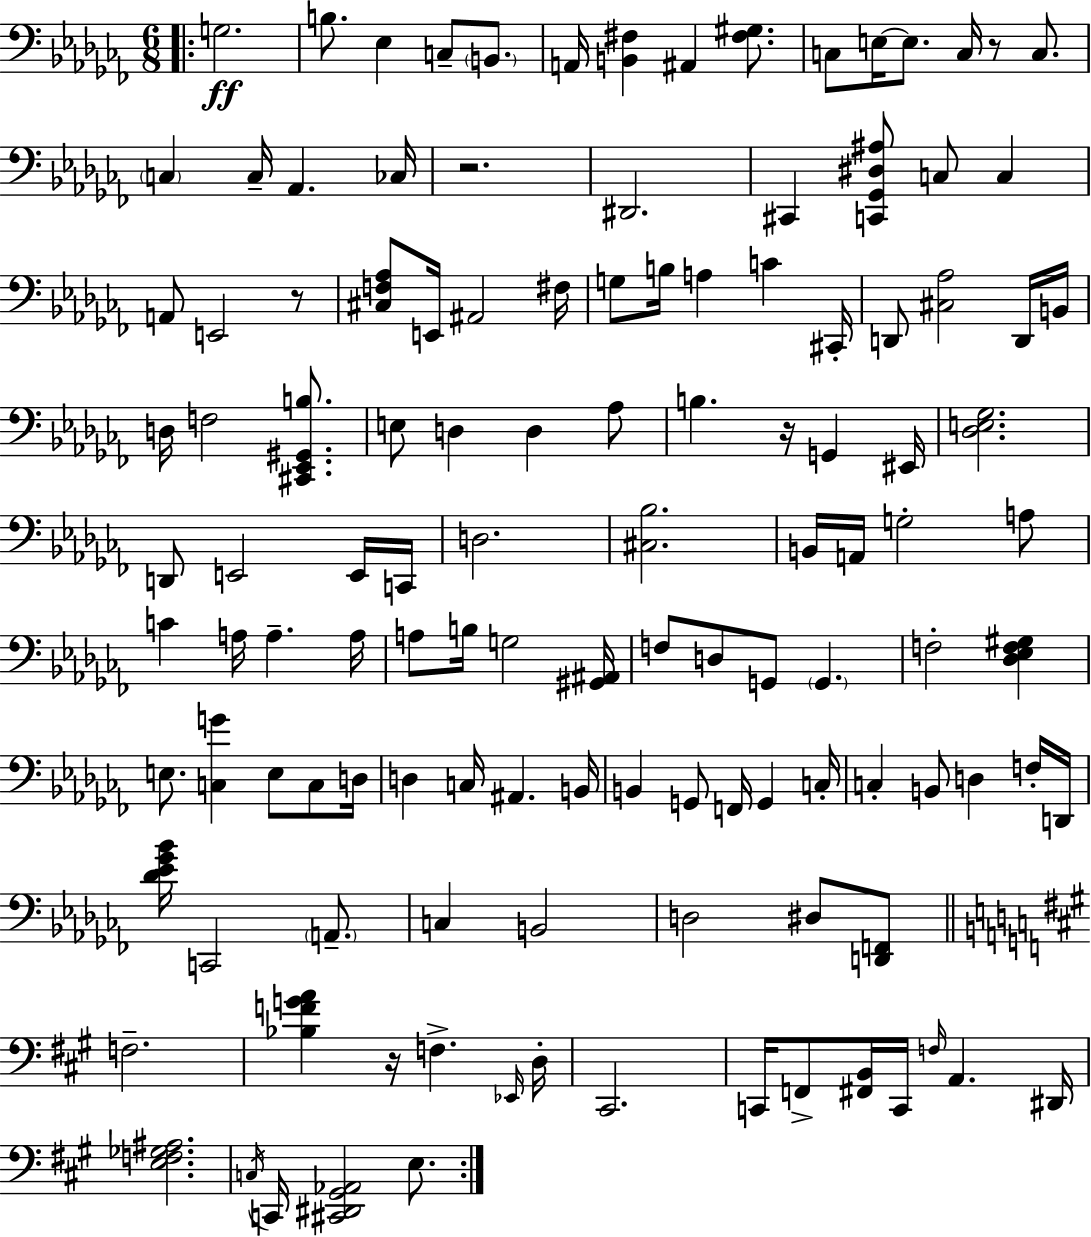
{
  \clef bass
  \numericTimeSignature
  \time 6/8
  \key aes \minor
  \repeat volta 2 { \bar ".|:" g2.\ff | b8. ees4 c8-- \parenthesize b,8. | a,16 <b, fis>4 ais,4 <fis gis>8. | c8 e16~ e8. c16 r8 c8. | \break \parenthesize c4 c16-- aes,4. ces16 | r2. | dis,2. | cis,4 <c, ges, dis ais>8 c8 c4 | \break a,8 e,2 r8 | <cis f aes>8 e,16 ais,2 fis16 | g8 b16 a4 c'4 cis,16-. | d,8 <cis aes>2 d,16 b,16 | \break d16 f2 <cis, ees, gis, b>8. | e8 d4 d4 aes8 | b4. r16 g,4 eis,16 | <des e ges>2. | \break d,8 e,2 e,16 c,16 | d2. | <cis bes>2. | b,16 a,16 g2-. a8 | \break c'4 a16 a4.-- a16 | a8 b16 g2 <gis, ais,>16 | f8 d8 g,8 \parenthesize g,4. | f2-. <des ees f gis>4 | \break e8. <c g'>4 e8 c8 d16 | d4 c16 ais,4. b,16 | b,4 g,8 f,16 g,4 c16-. | c4-. b,8 d4 f16-. d,16 | \break <des' ees' ges' bes'>16 c,2 \parenthesize a,8.-- | c4 b,2 | d2 dis8 <d, f,>8 | \bar "||" \break \key a \major f2.-- | <bes f' g' a'>4 r16 f4.-> \grace { ees,16 } d16-. | cis,2. | c,16 f,8-> <fis, b,>16 c,16 \grace { f16 } a,4. dis,16 | \break <e f ges ais>2. | \acciaccatura { c16 } c,16 <cis, dis, gis, aes,>2 e8. | }
}